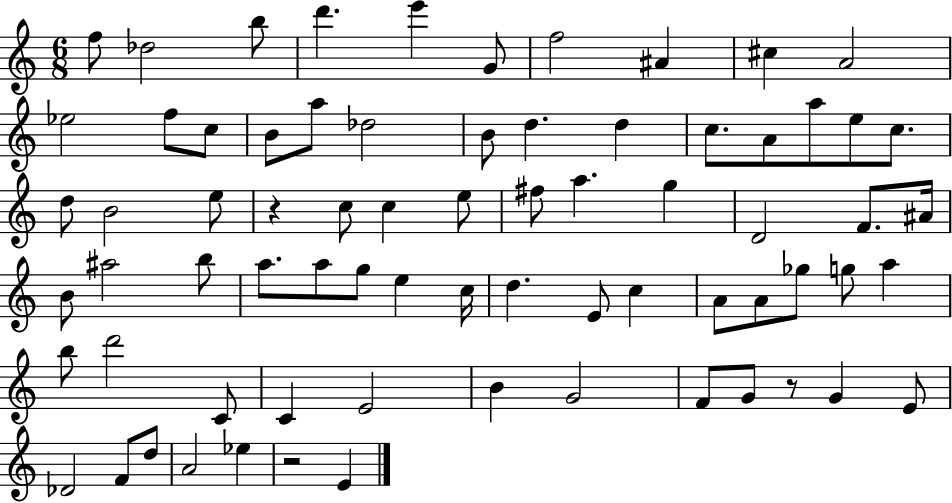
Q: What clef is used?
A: treble